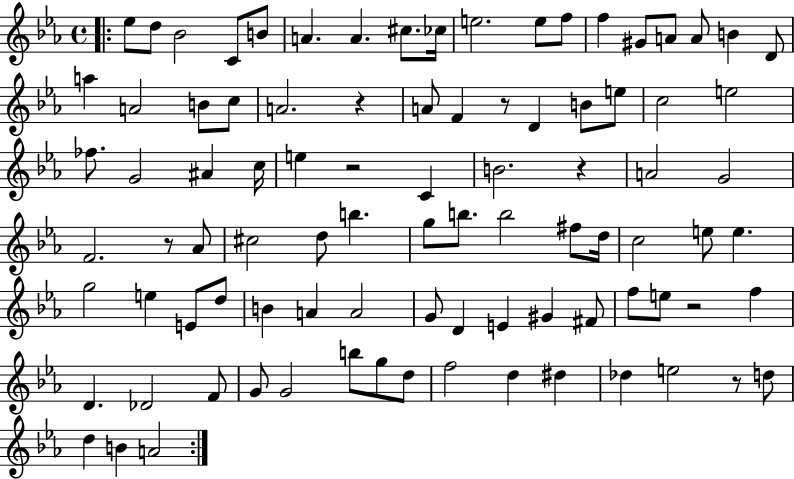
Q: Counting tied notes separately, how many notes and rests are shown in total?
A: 91